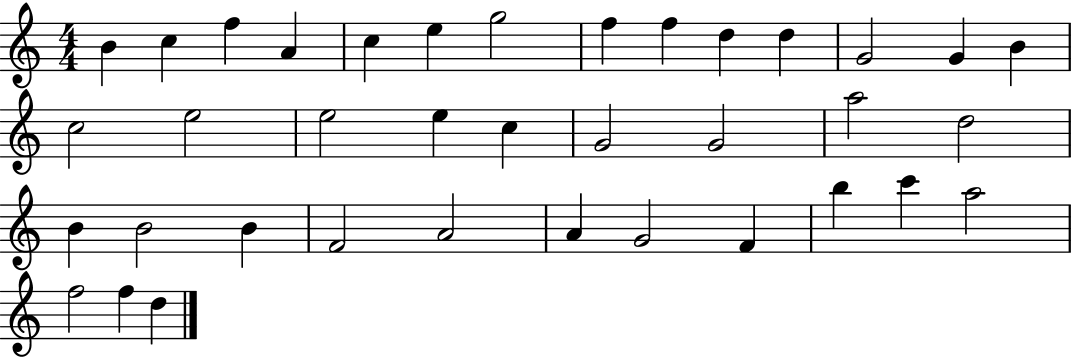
B4/q C5/q F5/q A4/q C5/q E5/q G5/h F5/q F5/q D5/q D5/q G4/h G4/q B4/q C5/h E5/h E5/h E5/q C5/q G4/h G4/h A5/h D5/h B4/q B4/h B4/q F4/h A4/h A4/q G4/h F4/q B5/q C6/q A5/h F5/h F5/q D5/q